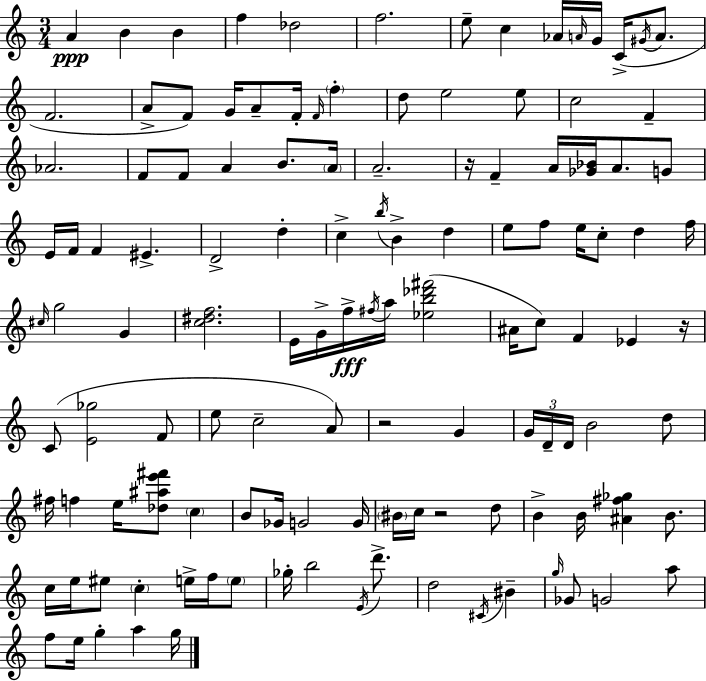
A4/q B4/q B4/q F5/q Db5/h F5/h. E5/e C5/q Ab4/s {A4/s} G4/s C4/s {G#4/s} A4/e. F4/h. A4/e F4/e G4/s A4/e F4/s {F4/s} F5/q D5/e E5/h E5/e C5/h F4/q Ab4/h. F4/e F4/e A4/q B4/e. A4/s A4/h. R/s F4/q A4/s [Gb4,Bb4]/s A4/e. G4/e E4/s F4/s F4/q E#4/q. D4/h D5/q C5/q {B5/s} B4/q D5/q E5/e F5/e E5/s C5/e D5/q F5/s {C#5/s} G5/h G4/q [C5,D#5,F5]/h. E4/s G4/s F5/s {F#5/s} A5/s [Eb5,B5,Db6,F#6]/h A#4/s C5/e F4/q Eb4/q R/s C4/e [E4,Gb5]/h F4/e E5/e C5/h A4/e R/h G4/q 3(G4/s D4/s D4/s) B4/h D5/e F#5/s F5/q E5/s [Db5,A#5,E6,F#6]/e C5/q B4/e Gb4/s G4/h G4/s B#4/s C5/s R/h D5/e B4/q B4/s [A#4,F#5,Gb5]/q B4/e. C5/s E5/s E#5/e C5/q E5/s F5/s E5/e Gb5/s B5/h {E4/s} D6/e. D5/h {C#4/s} B#4/q {G5/s} Gb4/e G4/h A5/e F5/e E5/s G5/q A5/q G5/s